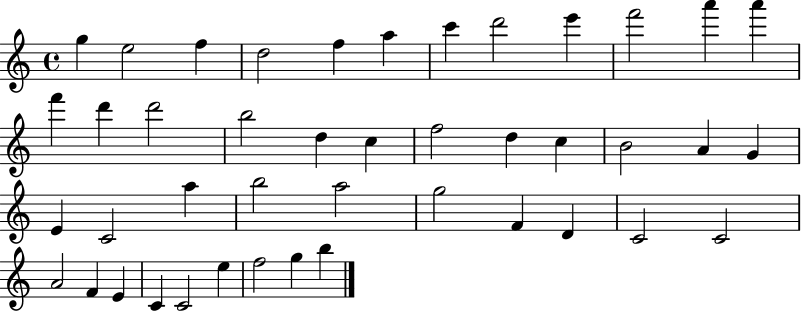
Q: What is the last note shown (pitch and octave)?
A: B5